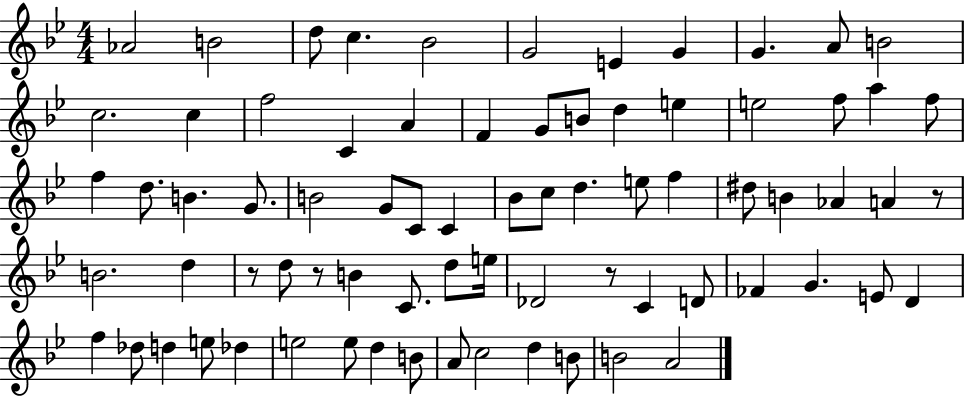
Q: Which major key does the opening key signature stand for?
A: Bb major